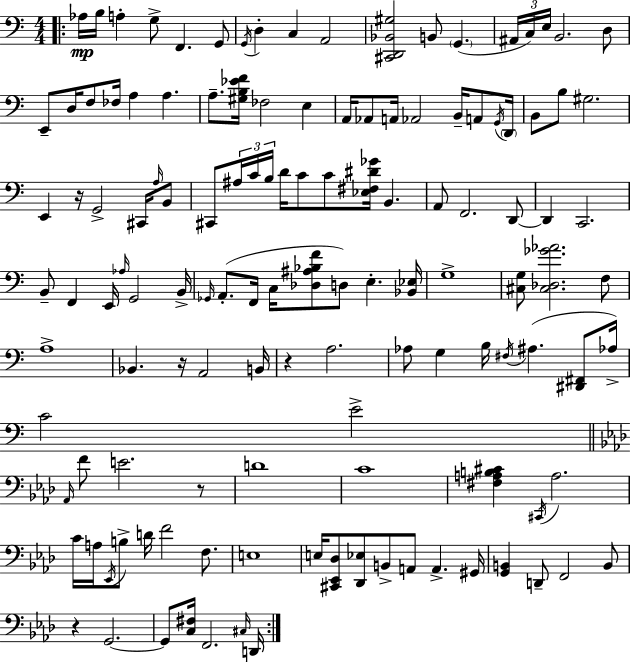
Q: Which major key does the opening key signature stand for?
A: C major